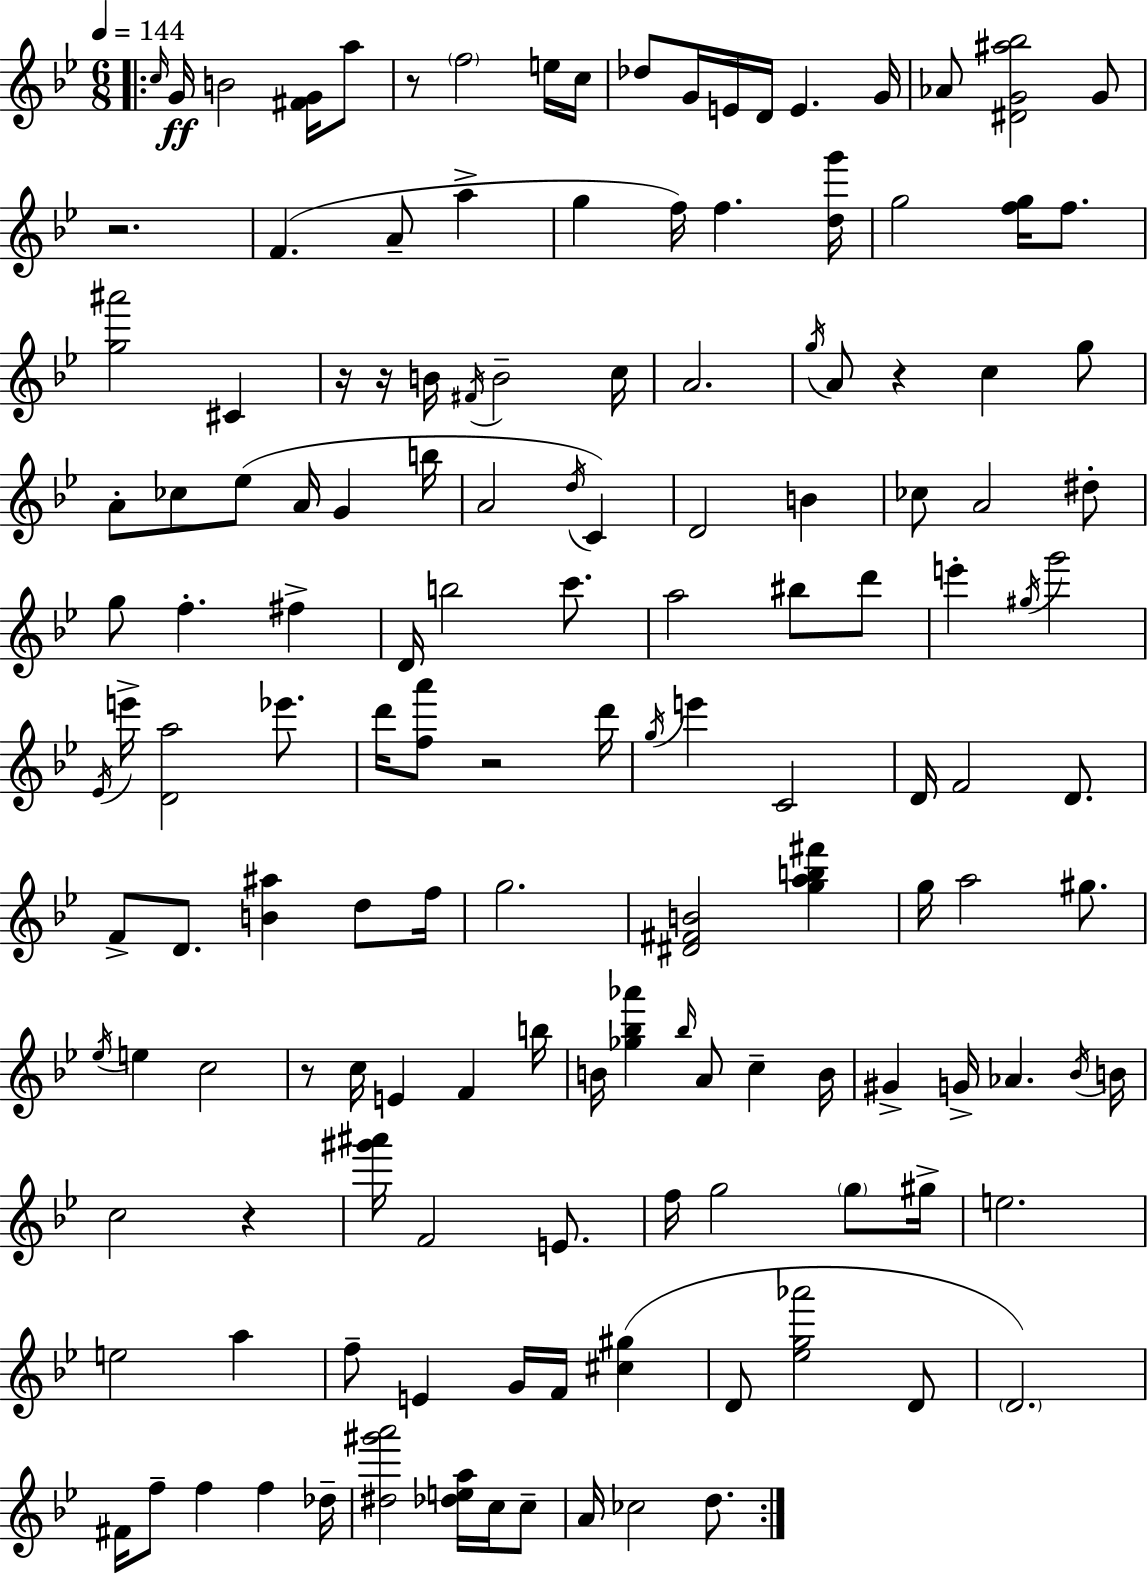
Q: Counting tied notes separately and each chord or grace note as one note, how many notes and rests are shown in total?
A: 146